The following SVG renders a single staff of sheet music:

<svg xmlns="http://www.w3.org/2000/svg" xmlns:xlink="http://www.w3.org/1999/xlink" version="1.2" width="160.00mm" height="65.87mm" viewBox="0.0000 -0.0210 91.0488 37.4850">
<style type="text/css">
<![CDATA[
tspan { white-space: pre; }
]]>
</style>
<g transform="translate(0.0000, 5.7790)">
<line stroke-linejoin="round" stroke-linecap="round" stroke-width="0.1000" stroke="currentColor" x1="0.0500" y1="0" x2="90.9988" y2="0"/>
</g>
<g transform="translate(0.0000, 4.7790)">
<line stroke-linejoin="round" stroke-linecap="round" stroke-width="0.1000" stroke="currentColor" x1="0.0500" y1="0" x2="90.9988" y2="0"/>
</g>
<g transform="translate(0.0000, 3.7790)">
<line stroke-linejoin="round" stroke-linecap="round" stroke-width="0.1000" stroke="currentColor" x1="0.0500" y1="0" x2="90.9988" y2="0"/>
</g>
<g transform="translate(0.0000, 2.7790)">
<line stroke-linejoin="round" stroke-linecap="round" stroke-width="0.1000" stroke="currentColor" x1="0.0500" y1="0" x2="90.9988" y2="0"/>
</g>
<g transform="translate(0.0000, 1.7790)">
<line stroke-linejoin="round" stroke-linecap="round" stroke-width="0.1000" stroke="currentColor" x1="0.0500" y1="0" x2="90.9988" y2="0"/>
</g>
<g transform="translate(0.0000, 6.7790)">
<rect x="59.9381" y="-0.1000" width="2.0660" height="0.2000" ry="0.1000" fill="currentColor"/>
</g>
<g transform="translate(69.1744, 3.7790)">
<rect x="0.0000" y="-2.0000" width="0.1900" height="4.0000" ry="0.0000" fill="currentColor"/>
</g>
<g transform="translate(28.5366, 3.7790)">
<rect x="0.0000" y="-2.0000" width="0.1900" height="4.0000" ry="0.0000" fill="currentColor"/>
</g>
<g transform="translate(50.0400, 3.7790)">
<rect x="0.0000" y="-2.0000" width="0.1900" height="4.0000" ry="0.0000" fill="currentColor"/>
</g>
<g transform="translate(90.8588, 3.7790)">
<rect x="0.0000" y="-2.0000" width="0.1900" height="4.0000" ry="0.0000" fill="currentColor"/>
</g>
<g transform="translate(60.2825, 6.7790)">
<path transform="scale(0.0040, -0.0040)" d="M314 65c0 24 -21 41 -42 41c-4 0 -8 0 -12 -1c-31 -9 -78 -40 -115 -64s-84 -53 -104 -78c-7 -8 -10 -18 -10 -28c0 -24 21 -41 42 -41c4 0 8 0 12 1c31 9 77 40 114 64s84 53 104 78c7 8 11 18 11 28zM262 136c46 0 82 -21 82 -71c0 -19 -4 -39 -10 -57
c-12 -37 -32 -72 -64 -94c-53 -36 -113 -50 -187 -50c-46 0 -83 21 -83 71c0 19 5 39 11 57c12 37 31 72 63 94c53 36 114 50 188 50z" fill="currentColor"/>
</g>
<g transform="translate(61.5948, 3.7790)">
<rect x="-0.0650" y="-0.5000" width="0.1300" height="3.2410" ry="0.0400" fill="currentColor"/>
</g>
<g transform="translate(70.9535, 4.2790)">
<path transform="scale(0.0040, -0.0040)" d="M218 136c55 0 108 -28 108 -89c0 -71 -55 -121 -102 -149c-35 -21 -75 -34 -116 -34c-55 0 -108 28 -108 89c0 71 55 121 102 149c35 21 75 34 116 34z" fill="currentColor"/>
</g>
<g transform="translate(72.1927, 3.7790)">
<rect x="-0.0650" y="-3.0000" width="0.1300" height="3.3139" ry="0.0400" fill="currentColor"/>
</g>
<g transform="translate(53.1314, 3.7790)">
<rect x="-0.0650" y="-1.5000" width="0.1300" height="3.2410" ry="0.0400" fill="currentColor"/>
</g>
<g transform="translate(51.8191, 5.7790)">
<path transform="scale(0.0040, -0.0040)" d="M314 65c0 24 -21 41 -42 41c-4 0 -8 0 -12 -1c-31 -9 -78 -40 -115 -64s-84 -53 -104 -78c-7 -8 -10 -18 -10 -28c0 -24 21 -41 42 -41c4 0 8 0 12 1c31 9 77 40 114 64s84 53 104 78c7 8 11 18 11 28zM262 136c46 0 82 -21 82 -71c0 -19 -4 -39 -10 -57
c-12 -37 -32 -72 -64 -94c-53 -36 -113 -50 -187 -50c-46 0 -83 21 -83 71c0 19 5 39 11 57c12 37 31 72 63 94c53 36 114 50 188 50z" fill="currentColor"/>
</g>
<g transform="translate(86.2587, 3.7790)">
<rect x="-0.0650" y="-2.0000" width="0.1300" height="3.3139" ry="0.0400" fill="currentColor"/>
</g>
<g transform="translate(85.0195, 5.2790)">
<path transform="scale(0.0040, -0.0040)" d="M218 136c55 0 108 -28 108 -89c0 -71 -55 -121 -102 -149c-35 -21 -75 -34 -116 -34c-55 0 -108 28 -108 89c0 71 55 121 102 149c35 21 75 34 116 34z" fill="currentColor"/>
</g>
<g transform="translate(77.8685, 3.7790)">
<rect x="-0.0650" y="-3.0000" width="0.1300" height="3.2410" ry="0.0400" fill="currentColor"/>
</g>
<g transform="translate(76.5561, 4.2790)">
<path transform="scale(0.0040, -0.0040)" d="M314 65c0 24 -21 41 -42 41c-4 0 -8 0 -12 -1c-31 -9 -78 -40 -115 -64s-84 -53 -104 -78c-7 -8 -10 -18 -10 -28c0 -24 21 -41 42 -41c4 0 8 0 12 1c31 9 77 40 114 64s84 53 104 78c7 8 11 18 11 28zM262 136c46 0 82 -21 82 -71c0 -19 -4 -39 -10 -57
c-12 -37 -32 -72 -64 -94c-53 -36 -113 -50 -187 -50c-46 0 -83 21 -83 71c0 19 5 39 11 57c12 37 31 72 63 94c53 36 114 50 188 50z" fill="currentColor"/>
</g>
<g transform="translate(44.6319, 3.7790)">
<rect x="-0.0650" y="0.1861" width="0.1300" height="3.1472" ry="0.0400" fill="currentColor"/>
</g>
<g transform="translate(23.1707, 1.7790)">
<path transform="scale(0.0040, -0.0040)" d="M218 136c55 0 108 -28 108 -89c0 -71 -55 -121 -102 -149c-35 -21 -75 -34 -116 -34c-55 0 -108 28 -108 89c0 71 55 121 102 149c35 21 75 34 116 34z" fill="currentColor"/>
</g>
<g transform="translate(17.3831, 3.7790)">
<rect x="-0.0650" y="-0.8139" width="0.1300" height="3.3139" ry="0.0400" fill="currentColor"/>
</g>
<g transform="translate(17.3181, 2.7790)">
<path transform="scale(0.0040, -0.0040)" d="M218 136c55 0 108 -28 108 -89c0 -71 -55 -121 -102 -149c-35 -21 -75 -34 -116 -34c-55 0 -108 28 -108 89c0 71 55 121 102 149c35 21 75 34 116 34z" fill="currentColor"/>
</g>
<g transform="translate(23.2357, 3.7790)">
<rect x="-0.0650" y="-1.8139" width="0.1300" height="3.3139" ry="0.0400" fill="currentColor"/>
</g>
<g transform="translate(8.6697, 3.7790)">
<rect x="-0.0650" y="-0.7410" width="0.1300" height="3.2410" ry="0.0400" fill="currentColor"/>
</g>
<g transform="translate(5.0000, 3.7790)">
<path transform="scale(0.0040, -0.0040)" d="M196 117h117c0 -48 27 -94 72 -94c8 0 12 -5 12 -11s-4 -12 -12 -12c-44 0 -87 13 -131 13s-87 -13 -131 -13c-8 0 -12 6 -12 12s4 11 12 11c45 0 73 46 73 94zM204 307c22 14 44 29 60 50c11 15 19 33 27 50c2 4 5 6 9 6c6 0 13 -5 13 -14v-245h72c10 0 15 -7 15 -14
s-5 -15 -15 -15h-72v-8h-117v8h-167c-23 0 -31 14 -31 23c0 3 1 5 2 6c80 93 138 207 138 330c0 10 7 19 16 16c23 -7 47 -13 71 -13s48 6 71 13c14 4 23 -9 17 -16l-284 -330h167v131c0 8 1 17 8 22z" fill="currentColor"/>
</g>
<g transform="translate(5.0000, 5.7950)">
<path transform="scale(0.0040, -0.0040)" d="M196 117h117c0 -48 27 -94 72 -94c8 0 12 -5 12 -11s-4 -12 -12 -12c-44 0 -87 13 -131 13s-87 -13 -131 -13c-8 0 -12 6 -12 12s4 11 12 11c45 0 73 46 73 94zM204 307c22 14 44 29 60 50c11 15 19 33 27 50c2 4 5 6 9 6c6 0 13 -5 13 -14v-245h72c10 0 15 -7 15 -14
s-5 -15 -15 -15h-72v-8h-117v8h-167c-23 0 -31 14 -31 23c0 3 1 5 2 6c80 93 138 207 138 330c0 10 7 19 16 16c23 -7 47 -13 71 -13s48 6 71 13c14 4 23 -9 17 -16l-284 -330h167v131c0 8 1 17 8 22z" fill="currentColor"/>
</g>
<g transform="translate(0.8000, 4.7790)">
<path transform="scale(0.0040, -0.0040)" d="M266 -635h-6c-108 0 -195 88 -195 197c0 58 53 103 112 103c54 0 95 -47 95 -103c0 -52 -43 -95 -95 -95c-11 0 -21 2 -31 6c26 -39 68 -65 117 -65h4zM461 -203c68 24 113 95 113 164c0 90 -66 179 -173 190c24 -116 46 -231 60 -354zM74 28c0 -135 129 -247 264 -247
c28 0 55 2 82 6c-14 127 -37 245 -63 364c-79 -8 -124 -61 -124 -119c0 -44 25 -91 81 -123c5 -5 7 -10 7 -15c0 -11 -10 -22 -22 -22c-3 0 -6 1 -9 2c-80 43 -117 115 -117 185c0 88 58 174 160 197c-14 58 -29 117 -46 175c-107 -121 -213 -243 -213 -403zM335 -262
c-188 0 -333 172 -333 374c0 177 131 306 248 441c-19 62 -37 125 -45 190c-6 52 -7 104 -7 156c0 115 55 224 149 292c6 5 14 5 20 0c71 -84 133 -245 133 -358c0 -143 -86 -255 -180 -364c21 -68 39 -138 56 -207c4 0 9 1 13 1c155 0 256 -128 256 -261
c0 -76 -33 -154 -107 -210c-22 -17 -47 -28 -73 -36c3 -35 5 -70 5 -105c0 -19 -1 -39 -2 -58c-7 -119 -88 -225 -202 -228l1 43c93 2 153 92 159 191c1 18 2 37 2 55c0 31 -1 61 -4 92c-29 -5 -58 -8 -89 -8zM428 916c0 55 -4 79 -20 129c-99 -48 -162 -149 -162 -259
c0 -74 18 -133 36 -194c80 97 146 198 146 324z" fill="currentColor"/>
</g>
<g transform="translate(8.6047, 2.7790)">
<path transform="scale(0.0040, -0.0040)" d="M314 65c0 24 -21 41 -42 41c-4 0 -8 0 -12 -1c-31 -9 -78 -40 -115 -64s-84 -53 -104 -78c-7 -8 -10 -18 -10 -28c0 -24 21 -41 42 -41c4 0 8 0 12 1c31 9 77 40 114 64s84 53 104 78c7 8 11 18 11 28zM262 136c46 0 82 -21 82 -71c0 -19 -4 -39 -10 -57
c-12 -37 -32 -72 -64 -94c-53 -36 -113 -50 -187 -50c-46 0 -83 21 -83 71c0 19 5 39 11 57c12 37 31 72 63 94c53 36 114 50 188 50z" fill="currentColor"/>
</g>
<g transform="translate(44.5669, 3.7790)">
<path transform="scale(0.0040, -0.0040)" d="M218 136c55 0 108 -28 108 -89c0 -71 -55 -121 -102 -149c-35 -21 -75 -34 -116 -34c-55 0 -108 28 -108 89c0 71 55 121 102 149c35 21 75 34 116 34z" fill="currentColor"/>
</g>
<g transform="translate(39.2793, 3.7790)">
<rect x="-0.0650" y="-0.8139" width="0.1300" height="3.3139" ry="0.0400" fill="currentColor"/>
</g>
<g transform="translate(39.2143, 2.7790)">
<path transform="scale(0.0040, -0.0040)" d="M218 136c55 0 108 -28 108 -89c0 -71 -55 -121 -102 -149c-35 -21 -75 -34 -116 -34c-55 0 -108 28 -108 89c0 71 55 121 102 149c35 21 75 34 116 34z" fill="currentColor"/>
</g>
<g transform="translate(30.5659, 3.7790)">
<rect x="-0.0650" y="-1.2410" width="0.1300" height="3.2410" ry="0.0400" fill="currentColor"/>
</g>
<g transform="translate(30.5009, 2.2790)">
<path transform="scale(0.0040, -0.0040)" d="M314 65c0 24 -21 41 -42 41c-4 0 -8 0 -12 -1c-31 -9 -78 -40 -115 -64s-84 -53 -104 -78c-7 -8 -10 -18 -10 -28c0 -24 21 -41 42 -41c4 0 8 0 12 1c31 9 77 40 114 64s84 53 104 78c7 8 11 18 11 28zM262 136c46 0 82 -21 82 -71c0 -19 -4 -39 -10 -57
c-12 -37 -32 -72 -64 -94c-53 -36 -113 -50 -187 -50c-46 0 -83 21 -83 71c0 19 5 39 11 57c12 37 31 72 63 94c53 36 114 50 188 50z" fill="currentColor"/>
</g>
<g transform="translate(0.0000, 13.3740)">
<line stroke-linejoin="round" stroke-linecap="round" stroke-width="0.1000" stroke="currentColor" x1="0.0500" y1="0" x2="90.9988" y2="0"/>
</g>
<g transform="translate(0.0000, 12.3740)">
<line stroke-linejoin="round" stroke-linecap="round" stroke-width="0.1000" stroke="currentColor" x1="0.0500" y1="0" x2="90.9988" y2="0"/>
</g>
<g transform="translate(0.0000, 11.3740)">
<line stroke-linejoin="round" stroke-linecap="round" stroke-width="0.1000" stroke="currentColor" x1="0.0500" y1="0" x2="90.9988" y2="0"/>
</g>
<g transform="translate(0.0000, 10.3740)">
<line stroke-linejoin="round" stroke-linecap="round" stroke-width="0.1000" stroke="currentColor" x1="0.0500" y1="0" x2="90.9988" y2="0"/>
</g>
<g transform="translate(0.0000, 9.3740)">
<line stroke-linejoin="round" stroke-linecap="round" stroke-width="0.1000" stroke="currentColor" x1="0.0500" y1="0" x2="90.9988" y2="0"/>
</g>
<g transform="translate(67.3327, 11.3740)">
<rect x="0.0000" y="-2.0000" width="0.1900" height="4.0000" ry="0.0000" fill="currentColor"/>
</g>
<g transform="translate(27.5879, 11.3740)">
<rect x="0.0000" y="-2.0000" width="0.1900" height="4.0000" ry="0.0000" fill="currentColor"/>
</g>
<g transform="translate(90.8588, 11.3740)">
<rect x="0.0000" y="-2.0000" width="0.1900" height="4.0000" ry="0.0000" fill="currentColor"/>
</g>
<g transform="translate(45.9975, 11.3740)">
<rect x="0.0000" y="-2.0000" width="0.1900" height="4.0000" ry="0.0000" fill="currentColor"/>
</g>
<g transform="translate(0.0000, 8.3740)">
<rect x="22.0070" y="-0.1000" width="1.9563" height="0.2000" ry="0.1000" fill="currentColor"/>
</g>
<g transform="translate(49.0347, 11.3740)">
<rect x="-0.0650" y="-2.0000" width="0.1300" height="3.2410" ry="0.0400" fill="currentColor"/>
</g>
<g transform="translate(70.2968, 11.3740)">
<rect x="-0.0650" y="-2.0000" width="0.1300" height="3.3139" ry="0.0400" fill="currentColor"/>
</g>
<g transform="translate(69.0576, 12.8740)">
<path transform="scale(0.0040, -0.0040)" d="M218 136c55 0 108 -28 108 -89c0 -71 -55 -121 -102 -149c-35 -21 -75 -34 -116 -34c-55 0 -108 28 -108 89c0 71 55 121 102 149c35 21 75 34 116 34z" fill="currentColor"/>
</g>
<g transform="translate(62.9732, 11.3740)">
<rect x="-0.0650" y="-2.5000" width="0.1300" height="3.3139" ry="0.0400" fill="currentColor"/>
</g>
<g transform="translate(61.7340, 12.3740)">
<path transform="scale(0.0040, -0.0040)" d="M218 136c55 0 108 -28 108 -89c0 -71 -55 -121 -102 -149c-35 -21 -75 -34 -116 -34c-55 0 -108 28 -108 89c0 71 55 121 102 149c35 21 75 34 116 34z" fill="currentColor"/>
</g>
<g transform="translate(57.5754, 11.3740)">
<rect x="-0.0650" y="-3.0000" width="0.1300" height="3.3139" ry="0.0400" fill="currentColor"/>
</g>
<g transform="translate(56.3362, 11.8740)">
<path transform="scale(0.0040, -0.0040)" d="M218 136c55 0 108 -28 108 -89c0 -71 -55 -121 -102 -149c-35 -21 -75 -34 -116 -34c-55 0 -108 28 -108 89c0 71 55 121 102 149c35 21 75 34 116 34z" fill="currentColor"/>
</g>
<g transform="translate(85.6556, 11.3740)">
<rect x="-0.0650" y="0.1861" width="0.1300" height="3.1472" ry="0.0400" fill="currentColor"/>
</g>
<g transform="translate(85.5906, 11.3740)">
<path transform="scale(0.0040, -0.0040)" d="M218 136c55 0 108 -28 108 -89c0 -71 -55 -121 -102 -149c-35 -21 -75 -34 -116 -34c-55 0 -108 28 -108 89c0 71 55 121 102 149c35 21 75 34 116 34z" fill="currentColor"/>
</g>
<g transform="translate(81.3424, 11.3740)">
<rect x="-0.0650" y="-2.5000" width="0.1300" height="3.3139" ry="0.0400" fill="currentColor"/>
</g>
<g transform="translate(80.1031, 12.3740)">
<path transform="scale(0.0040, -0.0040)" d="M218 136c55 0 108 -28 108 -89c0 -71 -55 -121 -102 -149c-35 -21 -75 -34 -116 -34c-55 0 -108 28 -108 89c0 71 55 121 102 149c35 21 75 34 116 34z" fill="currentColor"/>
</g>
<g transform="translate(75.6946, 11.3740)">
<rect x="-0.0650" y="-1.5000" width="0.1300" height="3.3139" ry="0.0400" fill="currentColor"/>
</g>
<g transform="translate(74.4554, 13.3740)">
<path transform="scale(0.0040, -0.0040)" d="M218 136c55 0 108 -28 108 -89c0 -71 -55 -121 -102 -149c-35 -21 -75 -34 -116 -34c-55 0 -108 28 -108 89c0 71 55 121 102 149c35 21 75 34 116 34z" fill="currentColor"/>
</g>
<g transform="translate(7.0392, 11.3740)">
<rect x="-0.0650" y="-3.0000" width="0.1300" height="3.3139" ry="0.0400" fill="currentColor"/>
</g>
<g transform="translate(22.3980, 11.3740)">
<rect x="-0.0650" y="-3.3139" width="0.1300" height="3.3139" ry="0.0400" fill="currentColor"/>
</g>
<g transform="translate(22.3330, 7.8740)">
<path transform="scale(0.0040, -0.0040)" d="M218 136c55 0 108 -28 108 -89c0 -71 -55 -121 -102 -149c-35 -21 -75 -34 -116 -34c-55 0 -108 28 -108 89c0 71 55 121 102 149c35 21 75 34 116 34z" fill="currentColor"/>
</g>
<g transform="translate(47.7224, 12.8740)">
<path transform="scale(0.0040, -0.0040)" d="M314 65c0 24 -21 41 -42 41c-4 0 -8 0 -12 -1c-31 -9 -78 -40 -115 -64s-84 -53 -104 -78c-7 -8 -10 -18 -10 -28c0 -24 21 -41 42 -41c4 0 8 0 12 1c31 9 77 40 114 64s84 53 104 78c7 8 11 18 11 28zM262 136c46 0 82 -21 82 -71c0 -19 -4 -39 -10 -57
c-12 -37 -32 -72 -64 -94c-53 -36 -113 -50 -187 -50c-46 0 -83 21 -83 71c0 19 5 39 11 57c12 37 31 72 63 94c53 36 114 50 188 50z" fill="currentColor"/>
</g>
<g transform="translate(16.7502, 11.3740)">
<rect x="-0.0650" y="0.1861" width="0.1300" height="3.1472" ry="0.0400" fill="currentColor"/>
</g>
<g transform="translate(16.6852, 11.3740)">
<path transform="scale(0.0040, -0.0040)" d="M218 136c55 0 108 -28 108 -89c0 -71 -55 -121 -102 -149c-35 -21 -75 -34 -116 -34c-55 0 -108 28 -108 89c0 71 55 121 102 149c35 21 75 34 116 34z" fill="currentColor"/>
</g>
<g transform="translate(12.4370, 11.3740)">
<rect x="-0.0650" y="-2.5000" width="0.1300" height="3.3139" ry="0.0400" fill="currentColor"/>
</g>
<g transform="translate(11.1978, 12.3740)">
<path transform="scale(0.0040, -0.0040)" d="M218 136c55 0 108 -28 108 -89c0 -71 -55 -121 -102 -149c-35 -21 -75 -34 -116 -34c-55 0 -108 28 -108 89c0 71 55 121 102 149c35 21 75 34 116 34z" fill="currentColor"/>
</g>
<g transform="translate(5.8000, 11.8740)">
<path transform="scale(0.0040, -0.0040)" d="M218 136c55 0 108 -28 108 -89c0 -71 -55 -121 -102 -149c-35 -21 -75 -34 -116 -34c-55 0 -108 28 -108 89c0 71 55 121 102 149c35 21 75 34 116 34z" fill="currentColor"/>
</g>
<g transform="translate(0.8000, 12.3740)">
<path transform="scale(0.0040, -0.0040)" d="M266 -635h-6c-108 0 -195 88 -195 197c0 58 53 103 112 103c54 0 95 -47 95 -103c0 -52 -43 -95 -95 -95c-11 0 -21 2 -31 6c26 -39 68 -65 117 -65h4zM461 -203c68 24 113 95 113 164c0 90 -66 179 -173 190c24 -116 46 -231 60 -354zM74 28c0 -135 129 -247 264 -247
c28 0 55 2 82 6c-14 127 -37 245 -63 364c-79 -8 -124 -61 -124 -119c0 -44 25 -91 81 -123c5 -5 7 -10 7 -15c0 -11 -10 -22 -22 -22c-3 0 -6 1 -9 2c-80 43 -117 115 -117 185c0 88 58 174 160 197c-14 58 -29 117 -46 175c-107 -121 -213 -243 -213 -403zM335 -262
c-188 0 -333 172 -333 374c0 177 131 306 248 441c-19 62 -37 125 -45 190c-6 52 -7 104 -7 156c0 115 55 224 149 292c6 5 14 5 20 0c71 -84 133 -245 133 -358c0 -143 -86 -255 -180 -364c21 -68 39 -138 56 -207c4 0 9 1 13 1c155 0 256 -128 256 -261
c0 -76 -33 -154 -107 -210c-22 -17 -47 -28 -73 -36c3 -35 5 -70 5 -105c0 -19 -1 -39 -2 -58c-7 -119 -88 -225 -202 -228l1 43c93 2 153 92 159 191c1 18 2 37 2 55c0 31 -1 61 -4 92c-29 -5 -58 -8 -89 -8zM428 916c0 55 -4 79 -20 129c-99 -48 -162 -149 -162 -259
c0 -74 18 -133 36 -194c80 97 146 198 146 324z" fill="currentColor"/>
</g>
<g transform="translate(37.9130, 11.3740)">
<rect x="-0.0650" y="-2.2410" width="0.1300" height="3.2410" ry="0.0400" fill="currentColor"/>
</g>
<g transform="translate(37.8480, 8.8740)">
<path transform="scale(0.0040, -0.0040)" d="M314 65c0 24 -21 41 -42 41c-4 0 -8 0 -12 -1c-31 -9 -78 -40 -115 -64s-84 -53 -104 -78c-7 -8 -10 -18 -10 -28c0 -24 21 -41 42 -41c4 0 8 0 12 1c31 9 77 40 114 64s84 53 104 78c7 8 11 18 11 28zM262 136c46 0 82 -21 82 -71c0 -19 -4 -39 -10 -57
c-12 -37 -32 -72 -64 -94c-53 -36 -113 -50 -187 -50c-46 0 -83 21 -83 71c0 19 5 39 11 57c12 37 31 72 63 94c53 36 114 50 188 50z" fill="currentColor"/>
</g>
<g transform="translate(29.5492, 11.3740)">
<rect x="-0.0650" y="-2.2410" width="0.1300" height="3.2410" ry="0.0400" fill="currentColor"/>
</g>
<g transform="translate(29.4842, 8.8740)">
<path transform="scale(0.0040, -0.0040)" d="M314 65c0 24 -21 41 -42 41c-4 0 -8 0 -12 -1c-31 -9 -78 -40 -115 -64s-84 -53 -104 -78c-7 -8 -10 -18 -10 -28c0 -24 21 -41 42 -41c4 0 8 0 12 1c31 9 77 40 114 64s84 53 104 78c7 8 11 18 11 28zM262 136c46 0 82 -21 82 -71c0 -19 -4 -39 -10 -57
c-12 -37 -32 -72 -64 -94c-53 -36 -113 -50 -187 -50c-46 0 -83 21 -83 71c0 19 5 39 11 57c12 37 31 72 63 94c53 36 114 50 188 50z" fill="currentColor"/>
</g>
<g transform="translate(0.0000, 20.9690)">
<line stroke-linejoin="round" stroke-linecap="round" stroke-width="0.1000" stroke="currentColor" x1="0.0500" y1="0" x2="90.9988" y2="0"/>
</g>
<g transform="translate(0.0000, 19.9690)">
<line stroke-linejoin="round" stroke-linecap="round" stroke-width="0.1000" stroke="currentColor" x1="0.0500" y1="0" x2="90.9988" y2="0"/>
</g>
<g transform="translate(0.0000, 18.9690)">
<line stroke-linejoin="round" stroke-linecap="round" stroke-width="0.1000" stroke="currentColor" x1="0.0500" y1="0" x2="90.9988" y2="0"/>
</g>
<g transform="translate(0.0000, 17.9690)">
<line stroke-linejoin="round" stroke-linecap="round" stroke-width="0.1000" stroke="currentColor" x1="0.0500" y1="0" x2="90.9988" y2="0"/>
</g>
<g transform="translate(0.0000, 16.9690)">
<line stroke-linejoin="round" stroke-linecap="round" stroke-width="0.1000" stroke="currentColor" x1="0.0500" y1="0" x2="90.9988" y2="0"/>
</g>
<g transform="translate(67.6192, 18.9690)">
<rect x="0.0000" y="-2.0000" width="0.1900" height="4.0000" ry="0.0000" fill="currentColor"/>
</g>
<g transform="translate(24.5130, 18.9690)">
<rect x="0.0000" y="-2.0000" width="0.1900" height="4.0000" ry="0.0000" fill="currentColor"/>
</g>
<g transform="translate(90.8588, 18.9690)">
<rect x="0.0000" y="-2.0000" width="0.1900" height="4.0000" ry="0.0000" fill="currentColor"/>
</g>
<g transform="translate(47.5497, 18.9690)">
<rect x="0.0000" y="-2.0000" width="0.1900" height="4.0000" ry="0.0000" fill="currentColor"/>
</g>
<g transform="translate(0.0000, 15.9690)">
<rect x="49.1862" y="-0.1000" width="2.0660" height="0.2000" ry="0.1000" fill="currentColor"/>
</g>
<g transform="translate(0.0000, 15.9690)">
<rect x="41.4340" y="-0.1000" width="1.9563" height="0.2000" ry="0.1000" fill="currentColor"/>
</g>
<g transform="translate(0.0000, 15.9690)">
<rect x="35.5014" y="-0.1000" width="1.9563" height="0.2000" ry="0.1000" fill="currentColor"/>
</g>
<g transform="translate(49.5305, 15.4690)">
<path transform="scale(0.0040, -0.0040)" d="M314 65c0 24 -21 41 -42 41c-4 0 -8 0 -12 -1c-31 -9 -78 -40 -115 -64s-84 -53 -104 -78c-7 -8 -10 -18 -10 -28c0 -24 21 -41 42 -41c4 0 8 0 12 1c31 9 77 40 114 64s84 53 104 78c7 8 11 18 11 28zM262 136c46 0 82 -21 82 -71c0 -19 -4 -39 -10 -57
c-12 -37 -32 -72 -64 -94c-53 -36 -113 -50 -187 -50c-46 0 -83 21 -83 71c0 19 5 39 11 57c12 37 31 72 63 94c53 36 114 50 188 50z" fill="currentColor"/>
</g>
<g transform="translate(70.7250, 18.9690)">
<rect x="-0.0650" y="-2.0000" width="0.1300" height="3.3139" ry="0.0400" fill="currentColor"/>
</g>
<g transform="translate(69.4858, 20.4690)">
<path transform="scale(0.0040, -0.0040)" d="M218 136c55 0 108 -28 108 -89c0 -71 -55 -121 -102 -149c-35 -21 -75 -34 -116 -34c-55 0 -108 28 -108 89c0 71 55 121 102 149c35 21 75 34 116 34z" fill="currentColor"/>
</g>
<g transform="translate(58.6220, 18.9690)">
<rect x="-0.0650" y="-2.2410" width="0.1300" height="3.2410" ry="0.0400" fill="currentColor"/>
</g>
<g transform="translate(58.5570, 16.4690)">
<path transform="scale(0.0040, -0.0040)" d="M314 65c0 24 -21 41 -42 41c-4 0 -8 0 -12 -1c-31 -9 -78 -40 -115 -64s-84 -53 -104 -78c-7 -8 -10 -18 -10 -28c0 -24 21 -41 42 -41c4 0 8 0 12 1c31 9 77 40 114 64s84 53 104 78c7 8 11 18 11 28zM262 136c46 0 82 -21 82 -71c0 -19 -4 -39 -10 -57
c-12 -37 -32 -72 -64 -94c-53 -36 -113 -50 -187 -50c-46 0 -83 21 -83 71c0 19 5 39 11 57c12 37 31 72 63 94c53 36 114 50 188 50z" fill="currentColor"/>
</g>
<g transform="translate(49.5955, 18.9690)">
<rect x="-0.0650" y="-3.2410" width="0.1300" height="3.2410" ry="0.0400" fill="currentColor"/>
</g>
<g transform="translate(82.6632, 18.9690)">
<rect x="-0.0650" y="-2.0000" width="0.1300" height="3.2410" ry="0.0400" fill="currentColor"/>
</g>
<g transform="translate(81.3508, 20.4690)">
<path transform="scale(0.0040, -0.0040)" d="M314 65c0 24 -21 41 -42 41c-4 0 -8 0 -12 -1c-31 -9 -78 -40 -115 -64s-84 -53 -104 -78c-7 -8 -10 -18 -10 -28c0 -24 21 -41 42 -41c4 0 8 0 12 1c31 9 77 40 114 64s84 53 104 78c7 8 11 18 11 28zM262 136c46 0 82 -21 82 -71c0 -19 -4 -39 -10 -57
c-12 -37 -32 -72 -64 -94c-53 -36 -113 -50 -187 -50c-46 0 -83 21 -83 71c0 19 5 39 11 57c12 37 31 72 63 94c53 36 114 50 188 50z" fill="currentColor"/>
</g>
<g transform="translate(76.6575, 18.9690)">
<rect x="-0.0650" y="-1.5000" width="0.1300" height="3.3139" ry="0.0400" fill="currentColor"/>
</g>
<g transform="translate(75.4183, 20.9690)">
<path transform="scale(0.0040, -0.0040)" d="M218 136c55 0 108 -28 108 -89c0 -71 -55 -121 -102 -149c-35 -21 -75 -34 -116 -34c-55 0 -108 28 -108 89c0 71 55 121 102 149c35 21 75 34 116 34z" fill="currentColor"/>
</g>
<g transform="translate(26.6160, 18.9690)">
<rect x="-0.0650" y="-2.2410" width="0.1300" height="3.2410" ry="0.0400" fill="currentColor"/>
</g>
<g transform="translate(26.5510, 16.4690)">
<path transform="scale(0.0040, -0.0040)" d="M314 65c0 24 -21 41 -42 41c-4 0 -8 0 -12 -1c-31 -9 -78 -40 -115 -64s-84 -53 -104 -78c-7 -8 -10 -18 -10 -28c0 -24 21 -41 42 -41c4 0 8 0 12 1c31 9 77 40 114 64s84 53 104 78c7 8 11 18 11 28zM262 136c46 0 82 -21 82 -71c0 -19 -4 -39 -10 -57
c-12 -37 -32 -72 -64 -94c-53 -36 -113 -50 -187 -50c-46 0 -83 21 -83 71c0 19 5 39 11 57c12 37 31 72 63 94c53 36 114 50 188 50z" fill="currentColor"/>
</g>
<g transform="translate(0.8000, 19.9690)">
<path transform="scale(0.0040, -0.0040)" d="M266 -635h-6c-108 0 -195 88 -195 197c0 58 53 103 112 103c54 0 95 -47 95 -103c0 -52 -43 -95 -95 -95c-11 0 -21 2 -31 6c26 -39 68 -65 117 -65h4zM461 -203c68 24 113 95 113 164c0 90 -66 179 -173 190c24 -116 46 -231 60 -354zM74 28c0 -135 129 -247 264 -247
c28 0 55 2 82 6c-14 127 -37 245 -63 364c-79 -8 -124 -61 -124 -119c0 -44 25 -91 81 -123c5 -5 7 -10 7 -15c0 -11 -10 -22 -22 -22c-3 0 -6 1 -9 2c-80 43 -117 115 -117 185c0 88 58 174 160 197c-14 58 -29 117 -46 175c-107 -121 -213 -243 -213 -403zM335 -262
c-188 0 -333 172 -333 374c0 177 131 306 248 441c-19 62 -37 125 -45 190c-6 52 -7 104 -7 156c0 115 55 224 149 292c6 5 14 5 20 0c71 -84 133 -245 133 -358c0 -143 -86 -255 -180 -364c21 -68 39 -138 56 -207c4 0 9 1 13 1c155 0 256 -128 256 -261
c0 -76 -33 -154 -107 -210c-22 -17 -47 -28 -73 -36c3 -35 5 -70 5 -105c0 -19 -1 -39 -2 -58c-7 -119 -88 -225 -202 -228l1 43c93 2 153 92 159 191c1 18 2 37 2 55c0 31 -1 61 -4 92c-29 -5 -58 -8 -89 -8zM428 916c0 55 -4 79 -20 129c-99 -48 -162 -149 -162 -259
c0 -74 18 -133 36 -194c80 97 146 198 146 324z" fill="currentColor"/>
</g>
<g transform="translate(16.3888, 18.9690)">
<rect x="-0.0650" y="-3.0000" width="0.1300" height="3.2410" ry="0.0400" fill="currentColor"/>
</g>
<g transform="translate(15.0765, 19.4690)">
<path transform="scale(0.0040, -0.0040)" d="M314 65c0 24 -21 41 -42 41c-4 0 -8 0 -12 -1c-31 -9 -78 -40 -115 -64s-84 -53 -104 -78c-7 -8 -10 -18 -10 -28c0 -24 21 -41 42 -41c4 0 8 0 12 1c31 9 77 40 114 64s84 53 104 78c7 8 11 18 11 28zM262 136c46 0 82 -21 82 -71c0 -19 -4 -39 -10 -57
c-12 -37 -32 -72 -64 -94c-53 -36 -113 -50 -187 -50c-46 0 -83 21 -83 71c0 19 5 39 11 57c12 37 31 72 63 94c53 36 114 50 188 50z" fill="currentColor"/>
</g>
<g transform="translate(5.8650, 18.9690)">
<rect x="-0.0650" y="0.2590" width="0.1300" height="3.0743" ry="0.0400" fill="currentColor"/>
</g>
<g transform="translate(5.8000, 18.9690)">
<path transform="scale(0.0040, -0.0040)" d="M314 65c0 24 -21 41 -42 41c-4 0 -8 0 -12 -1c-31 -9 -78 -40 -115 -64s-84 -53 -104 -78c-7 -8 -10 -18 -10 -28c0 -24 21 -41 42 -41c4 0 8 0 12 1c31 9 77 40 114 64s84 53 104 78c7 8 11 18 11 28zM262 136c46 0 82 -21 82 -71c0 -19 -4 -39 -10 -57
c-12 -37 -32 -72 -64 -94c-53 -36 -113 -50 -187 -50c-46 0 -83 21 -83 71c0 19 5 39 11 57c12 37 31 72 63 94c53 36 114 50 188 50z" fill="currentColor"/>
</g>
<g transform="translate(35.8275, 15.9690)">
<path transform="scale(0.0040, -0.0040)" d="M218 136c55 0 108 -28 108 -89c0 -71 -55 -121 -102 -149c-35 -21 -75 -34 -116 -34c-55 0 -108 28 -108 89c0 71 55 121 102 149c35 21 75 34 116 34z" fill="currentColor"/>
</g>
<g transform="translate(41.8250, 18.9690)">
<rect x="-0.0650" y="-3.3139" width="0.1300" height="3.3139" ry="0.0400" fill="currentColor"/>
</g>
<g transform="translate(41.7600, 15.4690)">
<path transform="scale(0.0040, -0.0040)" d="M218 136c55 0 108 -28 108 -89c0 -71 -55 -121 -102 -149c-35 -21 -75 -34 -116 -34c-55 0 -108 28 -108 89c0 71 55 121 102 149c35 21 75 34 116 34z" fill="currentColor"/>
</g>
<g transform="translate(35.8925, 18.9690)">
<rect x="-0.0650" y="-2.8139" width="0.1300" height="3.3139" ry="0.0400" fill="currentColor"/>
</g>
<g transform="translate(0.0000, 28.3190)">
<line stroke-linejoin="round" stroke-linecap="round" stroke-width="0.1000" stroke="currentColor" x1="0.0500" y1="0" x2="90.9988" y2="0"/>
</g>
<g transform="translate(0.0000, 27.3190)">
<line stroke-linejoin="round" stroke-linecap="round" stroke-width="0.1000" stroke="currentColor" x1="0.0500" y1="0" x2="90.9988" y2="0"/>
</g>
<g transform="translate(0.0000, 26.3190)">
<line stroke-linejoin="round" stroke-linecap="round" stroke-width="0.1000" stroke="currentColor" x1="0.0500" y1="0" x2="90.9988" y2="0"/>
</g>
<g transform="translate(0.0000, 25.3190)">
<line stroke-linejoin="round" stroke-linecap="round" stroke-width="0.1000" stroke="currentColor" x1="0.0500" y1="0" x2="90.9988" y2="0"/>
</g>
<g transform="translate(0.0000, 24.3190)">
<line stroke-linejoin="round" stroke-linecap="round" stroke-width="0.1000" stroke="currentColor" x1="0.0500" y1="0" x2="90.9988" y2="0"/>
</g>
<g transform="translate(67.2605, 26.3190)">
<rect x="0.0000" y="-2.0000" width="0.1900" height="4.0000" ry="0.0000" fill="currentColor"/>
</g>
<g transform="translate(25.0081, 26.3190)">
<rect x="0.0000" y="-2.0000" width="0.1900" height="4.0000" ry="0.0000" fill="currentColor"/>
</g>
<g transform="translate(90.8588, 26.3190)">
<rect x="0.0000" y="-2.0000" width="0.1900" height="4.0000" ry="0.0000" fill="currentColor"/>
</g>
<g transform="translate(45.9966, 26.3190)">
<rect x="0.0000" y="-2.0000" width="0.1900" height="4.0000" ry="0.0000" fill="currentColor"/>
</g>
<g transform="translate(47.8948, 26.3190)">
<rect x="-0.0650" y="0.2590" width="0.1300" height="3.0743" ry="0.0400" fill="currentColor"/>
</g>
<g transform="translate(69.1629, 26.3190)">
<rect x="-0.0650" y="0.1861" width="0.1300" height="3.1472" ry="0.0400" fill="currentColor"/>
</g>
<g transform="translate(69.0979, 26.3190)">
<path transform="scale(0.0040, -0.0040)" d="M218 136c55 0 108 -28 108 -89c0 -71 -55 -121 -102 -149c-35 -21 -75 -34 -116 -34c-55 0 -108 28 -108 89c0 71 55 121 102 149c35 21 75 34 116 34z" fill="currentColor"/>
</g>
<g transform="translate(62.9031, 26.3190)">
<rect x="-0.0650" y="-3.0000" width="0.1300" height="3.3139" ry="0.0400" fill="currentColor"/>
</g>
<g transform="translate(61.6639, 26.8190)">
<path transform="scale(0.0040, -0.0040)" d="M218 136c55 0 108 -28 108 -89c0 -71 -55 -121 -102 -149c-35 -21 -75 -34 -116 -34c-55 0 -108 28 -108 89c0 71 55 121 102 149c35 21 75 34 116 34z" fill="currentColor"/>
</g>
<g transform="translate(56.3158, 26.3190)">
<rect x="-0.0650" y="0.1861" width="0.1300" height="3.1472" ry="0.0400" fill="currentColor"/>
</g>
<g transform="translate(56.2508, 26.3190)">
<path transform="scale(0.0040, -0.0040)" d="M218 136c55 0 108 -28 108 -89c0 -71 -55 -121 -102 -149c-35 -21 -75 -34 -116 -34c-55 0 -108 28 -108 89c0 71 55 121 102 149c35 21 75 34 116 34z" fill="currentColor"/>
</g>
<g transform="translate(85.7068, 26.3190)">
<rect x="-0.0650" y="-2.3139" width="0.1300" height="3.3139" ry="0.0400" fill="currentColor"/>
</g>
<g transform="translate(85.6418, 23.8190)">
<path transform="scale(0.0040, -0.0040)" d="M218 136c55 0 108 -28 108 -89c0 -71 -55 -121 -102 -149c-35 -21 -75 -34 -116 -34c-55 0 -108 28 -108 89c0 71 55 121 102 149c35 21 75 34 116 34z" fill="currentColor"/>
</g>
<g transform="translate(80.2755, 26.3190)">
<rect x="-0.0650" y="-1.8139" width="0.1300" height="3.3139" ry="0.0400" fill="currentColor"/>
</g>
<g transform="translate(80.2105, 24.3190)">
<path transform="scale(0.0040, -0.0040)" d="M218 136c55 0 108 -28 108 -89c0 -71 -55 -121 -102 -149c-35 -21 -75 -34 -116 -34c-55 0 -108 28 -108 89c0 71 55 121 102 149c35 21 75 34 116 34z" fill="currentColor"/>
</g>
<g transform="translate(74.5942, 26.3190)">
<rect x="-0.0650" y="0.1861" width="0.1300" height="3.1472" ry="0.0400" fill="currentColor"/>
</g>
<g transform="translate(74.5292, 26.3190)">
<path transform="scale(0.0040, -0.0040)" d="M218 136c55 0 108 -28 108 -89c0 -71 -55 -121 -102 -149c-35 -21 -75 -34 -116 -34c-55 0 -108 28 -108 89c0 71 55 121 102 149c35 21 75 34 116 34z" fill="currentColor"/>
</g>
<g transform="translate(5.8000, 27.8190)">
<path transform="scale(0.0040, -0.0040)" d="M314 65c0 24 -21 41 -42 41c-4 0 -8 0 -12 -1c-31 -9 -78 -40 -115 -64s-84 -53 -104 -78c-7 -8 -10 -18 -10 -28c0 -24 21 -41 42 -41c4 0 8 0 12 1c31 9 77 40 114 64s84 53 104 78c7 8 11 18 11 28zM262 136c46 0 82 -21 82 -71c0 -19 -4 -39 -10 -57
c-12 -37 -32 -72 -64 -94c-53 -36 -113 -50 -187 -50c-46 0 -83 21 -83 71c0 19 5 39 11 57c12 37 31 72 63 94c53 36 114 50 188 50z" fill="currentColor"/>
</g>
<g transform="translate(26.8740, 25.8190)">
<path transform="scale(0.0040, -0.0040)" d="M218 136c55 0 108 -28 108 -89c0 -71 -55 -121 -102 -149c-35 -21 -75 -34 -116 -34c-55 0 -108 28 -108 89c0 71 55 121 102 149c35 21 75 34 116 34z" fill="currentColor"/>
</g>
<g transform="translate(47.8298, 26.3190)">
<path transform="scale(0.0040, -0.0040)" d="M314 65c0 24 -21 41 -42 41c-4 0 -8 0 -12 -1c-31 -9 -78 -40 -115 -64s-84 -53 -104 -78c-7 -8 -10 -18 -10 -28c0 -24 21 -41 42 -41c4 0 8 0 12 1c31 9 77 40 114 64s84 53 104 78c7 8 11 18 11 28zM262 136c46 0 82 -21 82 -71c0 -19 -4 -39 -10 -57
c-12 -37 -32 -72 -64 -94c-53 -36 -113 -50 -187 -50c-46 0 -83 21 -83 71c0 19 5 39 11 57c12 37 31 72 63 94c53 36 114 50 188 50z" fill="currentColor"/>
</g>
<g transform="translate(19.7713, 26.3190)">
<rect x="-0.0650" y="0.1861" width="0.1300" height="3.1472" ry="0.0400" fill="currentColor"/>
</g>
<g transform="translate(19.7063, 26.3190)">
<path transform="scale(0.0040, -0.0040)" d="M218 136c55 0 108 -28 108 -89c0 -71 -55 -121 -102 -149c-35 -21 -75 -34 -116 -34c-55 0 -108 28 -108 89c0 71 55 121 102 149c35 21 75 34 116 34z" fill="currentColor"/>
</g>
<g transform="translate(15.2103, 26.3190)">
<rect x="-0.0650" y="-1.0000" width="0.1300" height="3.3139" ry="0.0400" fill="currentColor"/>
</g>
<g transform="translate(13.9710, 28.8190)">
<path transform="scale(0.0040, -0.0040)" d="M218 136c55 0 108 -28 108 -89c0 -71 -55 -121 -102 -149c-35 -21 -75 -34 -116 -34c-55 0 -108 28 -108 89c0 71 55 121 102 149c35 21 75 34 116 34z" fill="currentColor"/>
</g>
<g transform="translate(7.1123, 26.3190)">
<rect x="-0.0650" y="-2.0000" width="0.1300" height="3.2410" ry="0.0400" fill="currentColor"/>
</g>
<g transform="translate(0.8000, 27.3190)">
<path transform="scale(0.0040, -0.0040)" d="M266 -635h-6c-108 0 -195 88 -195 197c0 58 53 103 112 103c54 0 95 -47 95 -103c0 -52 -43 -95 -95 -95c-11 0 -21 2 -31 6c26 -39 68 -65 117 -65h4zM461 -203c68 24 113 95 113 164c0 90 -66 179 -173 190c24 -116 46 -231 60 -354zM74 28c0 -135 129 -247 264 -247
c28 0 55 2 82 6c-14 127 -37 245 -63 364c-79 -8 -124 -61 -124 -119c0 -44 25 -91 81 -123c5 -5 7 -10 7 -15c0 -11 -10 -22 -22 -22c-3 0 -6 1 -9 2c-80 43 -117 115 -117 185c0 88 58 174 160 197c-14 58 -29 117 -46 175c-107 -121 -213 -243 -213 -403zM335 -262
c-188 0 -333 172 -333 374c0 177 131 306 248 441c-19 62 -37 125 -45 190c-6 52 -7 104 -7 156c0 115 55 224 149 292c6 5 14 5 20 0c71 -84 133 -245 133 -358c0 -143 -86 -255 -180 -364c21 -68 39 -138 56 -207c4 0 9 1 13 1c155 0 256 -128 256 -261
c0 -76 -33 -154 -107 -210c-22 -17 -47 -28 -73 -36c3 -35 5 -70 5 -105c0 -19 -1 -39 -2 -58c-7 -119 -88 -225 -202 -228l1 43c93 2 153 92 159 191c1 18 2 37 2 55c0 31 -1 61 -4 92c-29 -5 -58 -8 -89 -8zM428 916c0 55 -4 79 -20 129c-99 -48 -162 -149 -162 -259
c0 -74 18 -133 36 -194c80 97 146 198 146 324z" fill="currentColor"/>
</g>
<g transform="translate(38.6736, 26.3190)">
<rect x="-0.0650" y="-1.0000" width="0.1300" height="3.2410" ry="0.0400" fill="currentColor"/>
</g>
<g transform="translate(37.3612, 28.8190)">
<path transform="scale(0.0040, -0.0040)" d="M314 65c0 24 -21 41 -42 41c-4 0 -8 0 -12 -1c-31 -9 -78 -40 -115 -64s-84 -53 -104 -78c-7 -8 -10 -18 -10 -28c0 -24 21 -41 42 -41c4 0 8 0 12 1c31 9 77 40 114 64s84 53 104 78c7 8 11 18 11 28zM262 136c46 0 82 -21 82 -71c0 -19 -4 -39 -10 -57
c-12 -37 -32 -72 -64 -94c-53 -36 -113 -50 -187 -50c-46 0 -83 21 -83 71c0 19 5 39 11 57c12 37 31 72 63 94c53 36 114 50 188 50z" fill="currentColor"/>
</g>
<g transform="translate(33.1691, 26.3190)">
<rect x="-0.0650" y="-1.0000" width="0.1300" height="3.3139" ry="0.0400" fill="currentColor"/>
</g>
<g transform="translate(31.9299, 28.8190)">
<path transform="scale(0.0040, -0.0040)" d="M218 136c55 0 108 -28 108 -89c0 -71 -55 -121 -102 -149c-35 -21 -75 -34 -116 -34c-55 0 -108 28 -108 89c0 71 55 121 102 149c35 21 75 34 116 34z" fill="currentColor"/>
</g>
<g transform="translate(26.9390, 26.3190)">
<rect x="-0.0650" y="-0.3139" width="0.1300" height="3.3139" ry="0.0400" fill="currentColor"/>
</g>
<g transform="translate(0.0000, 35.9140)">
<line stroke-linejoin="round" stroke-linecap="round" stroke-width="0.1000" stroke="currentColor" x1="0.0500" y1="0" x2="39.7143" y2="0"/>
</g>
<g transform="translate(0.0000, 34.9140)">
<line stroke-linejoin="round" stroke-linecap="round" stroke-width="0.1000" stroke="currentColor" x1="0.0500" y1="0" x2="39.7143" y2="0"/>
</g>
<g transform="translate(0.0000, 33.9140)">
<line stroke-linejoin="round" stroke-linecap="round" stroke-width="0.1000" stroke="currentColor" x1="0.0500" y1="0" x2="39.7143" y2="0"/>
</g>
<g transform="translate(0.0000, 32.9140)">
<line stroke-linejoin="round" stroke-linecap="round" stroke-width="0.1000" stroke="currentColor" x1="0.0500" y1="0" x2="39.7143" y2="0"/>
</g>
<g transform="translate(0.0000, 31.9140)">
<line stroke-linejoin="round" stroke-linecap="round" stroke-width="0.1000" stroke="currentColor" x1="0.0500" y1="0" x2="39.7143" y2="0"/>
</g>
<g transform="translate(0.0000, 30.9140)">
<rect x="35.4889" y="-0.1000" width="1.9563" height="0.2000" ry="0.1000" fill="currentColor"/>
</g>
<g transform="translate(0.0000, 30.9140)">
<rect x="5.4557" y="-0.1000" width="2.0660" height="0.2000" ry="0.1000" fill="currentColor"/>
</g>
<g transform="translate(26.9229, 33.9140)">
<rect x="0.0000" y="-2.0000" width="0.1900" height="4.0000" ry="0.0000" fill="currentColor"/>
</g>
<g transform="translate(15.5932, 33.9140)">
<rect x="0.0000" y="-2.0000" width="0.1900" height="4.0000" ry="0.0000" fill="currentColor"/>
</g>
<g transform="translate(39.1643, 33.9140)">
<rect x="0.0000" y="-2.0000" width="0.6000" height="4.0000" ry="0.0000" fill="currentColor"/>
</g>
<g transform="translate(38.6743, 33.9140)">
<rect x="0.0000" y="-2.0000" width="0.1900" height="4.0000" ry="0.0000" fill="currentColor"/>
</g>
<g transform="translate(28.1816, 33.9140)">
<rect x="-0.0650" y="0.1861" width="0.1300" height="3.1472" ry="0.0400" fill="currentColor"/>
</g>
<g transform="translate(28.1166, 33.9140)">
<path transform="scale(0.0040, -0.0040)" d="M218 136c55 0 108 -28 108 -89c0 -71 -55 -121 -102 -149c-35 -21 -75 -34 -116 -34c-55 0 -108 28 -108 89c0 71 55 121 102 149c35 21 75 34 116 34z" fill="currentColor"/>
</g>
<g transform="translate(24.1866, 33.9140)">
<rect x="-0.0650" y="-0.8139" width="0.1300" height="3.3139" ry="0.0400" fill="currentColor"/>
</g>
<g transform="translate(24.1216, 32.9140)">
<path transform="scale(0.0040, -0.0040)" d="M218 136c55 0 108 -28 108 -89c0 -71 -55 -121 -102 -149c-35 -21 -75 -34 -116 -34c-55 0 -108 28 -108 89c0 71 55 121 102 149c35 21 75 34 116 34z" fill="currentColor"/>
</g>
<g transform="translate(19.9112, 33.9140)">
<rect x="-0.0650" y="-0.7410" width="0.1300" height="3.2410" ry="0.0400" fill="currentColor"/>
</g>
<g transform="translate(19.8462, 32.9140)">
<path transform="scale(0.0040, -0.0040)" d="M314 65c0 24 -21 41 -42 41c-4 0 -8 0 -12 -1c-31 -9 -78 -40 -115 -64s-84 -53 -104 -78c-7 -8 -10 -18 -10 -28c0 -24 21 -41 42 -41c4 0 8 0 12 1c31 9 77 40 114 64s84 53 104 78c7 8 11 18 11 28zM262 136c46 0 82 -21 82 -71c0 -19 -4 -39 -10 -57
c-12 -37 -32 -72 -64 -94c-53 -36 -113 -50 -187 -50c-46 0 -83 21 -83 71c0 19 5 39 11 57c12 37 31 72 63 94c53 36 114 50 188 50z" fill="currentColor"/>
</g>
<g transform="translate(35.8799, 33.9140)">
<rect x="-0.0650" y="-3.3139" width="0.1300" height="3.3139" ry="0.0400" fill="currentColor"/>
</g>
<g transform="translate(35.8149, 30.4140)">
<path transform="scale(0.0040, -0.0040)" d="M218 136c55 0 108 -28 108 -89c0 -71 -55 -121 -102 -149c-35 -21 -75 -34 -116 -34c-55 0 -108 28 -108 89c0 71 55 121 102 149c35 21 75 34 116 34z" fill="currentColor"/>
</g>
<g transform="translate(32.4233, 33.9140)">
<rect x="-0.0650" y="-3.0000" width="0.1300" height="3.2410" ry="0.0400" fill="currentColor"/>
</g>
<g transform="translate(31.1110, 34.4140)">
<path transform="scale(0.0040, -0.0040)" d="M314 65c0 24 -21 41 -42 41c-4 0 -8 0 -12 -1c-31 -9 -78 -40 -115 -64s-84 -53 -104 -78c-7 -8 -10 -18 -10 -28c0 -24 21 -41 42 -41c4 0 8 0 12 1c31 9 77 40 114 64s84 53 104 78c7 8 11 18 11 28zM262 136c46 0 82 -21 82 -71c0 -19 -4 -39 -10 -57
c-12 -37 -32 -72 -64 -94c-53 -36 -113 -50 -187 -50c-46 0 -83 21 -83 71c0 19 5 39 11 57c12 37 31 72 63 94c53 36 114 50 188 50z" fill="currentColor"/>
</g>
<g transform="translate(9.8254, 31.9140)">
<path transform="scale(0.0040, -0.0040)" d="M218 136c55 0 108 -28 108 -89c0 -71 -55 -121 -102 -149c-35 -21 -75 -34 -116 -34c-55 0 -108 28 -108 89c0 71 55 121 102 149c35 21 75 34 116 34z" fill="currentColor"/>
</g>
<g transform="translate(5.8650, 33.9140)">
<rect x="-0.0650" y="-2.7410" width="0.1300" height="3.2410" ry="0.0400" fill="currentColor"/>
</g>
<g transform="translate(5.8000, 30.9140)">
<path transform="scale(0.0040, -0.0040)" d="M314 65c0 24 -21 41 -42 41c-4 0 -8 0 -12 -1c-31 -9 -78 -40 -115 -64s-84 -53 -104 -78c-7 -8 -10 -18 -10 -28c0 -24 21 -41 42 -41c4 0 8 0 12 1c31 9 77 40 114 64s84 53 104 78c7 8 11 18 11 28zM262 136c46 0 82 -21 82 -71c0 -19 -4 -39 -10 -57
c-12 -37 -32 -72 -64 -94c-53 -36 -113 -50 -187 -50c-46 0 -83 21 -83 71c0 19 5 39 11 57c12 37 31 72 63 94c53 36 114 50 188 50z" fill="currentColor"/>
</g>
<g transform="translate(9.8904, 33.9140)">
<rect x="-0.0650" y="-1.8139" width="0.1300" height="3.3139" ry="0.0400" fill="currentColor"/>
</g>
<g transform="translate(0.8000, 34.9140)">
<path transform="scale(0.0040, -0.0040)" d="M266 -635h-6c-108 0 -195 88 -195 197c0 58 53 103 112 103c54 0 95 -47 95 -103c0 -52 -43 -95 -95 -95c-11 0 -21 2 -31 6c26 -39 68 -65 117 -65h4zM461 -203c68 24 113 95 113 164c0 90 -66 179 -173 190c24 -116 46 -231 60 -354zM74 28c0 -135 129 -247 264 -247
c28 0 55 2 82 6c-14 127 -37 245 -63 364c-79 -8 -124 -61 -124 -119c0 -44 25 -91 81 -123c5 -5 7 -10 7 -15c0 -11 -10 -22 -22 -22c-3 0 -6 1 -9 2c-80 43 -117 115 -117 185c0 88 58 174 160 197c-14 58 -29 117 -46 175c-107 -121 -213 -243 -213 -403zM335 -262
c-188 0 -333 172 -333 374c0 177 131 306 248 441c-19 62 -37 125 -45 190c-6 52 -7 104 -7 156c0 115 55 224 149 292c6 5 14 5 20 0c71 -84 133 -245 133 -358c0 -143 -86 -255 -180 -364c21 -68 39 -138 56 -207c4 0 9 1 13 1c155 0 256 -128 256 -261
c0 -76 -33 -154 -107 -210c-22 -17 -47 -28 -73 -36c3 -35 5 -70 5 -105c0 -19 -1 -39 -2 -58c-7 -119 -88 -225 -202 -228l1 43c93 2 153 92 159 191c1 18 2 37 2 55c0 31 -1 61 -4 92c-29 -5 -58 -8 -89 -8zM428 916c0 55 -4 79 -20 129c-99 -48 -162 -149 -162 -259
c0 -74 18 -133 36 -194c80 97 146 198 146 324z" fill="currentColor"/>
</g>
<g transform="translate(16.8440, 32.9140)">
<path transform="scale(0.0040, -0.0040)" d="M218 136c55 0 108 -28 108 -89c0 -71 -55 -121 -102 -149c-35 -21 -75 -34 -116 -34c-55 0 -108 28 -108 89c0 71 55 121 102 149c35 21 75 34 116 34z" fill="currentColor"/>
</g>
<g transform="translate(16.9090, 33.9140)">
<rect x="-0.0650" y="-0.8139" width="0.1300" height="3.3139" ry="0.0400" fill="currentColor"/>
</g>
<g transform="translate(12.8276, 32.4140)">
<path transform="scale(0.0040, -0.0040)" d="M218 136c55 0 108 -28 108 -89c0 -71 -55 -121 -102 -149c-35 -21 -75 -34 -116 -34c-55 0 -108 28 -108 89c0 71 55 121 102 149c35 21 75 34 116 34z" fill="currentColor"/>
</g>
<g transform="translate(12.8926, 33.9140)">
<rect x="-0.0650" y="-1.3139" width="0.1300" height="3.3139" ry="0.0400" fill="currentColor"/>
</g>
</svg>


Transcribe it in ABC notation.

X:1
T:
M:4/4
L:1/8
K:C
d4 d2 f2 | e4 d2 B2 | E4 C4 | A2 A4 F2 |
A2 G2 B2 b2 | g4 g4 | F4 A2 G2 | F2 E2 G2 B2 |
B4 A4 | g4 a2 b2 | b4 g4 | F2 E2 F4 |
F4 D2 B2 | c2 D2 D4 | B4 B2 A2 | B2 B2 f2 g2 |
a4 f2 e2 | d2 d4 d2 | B2 A4 b2 |]